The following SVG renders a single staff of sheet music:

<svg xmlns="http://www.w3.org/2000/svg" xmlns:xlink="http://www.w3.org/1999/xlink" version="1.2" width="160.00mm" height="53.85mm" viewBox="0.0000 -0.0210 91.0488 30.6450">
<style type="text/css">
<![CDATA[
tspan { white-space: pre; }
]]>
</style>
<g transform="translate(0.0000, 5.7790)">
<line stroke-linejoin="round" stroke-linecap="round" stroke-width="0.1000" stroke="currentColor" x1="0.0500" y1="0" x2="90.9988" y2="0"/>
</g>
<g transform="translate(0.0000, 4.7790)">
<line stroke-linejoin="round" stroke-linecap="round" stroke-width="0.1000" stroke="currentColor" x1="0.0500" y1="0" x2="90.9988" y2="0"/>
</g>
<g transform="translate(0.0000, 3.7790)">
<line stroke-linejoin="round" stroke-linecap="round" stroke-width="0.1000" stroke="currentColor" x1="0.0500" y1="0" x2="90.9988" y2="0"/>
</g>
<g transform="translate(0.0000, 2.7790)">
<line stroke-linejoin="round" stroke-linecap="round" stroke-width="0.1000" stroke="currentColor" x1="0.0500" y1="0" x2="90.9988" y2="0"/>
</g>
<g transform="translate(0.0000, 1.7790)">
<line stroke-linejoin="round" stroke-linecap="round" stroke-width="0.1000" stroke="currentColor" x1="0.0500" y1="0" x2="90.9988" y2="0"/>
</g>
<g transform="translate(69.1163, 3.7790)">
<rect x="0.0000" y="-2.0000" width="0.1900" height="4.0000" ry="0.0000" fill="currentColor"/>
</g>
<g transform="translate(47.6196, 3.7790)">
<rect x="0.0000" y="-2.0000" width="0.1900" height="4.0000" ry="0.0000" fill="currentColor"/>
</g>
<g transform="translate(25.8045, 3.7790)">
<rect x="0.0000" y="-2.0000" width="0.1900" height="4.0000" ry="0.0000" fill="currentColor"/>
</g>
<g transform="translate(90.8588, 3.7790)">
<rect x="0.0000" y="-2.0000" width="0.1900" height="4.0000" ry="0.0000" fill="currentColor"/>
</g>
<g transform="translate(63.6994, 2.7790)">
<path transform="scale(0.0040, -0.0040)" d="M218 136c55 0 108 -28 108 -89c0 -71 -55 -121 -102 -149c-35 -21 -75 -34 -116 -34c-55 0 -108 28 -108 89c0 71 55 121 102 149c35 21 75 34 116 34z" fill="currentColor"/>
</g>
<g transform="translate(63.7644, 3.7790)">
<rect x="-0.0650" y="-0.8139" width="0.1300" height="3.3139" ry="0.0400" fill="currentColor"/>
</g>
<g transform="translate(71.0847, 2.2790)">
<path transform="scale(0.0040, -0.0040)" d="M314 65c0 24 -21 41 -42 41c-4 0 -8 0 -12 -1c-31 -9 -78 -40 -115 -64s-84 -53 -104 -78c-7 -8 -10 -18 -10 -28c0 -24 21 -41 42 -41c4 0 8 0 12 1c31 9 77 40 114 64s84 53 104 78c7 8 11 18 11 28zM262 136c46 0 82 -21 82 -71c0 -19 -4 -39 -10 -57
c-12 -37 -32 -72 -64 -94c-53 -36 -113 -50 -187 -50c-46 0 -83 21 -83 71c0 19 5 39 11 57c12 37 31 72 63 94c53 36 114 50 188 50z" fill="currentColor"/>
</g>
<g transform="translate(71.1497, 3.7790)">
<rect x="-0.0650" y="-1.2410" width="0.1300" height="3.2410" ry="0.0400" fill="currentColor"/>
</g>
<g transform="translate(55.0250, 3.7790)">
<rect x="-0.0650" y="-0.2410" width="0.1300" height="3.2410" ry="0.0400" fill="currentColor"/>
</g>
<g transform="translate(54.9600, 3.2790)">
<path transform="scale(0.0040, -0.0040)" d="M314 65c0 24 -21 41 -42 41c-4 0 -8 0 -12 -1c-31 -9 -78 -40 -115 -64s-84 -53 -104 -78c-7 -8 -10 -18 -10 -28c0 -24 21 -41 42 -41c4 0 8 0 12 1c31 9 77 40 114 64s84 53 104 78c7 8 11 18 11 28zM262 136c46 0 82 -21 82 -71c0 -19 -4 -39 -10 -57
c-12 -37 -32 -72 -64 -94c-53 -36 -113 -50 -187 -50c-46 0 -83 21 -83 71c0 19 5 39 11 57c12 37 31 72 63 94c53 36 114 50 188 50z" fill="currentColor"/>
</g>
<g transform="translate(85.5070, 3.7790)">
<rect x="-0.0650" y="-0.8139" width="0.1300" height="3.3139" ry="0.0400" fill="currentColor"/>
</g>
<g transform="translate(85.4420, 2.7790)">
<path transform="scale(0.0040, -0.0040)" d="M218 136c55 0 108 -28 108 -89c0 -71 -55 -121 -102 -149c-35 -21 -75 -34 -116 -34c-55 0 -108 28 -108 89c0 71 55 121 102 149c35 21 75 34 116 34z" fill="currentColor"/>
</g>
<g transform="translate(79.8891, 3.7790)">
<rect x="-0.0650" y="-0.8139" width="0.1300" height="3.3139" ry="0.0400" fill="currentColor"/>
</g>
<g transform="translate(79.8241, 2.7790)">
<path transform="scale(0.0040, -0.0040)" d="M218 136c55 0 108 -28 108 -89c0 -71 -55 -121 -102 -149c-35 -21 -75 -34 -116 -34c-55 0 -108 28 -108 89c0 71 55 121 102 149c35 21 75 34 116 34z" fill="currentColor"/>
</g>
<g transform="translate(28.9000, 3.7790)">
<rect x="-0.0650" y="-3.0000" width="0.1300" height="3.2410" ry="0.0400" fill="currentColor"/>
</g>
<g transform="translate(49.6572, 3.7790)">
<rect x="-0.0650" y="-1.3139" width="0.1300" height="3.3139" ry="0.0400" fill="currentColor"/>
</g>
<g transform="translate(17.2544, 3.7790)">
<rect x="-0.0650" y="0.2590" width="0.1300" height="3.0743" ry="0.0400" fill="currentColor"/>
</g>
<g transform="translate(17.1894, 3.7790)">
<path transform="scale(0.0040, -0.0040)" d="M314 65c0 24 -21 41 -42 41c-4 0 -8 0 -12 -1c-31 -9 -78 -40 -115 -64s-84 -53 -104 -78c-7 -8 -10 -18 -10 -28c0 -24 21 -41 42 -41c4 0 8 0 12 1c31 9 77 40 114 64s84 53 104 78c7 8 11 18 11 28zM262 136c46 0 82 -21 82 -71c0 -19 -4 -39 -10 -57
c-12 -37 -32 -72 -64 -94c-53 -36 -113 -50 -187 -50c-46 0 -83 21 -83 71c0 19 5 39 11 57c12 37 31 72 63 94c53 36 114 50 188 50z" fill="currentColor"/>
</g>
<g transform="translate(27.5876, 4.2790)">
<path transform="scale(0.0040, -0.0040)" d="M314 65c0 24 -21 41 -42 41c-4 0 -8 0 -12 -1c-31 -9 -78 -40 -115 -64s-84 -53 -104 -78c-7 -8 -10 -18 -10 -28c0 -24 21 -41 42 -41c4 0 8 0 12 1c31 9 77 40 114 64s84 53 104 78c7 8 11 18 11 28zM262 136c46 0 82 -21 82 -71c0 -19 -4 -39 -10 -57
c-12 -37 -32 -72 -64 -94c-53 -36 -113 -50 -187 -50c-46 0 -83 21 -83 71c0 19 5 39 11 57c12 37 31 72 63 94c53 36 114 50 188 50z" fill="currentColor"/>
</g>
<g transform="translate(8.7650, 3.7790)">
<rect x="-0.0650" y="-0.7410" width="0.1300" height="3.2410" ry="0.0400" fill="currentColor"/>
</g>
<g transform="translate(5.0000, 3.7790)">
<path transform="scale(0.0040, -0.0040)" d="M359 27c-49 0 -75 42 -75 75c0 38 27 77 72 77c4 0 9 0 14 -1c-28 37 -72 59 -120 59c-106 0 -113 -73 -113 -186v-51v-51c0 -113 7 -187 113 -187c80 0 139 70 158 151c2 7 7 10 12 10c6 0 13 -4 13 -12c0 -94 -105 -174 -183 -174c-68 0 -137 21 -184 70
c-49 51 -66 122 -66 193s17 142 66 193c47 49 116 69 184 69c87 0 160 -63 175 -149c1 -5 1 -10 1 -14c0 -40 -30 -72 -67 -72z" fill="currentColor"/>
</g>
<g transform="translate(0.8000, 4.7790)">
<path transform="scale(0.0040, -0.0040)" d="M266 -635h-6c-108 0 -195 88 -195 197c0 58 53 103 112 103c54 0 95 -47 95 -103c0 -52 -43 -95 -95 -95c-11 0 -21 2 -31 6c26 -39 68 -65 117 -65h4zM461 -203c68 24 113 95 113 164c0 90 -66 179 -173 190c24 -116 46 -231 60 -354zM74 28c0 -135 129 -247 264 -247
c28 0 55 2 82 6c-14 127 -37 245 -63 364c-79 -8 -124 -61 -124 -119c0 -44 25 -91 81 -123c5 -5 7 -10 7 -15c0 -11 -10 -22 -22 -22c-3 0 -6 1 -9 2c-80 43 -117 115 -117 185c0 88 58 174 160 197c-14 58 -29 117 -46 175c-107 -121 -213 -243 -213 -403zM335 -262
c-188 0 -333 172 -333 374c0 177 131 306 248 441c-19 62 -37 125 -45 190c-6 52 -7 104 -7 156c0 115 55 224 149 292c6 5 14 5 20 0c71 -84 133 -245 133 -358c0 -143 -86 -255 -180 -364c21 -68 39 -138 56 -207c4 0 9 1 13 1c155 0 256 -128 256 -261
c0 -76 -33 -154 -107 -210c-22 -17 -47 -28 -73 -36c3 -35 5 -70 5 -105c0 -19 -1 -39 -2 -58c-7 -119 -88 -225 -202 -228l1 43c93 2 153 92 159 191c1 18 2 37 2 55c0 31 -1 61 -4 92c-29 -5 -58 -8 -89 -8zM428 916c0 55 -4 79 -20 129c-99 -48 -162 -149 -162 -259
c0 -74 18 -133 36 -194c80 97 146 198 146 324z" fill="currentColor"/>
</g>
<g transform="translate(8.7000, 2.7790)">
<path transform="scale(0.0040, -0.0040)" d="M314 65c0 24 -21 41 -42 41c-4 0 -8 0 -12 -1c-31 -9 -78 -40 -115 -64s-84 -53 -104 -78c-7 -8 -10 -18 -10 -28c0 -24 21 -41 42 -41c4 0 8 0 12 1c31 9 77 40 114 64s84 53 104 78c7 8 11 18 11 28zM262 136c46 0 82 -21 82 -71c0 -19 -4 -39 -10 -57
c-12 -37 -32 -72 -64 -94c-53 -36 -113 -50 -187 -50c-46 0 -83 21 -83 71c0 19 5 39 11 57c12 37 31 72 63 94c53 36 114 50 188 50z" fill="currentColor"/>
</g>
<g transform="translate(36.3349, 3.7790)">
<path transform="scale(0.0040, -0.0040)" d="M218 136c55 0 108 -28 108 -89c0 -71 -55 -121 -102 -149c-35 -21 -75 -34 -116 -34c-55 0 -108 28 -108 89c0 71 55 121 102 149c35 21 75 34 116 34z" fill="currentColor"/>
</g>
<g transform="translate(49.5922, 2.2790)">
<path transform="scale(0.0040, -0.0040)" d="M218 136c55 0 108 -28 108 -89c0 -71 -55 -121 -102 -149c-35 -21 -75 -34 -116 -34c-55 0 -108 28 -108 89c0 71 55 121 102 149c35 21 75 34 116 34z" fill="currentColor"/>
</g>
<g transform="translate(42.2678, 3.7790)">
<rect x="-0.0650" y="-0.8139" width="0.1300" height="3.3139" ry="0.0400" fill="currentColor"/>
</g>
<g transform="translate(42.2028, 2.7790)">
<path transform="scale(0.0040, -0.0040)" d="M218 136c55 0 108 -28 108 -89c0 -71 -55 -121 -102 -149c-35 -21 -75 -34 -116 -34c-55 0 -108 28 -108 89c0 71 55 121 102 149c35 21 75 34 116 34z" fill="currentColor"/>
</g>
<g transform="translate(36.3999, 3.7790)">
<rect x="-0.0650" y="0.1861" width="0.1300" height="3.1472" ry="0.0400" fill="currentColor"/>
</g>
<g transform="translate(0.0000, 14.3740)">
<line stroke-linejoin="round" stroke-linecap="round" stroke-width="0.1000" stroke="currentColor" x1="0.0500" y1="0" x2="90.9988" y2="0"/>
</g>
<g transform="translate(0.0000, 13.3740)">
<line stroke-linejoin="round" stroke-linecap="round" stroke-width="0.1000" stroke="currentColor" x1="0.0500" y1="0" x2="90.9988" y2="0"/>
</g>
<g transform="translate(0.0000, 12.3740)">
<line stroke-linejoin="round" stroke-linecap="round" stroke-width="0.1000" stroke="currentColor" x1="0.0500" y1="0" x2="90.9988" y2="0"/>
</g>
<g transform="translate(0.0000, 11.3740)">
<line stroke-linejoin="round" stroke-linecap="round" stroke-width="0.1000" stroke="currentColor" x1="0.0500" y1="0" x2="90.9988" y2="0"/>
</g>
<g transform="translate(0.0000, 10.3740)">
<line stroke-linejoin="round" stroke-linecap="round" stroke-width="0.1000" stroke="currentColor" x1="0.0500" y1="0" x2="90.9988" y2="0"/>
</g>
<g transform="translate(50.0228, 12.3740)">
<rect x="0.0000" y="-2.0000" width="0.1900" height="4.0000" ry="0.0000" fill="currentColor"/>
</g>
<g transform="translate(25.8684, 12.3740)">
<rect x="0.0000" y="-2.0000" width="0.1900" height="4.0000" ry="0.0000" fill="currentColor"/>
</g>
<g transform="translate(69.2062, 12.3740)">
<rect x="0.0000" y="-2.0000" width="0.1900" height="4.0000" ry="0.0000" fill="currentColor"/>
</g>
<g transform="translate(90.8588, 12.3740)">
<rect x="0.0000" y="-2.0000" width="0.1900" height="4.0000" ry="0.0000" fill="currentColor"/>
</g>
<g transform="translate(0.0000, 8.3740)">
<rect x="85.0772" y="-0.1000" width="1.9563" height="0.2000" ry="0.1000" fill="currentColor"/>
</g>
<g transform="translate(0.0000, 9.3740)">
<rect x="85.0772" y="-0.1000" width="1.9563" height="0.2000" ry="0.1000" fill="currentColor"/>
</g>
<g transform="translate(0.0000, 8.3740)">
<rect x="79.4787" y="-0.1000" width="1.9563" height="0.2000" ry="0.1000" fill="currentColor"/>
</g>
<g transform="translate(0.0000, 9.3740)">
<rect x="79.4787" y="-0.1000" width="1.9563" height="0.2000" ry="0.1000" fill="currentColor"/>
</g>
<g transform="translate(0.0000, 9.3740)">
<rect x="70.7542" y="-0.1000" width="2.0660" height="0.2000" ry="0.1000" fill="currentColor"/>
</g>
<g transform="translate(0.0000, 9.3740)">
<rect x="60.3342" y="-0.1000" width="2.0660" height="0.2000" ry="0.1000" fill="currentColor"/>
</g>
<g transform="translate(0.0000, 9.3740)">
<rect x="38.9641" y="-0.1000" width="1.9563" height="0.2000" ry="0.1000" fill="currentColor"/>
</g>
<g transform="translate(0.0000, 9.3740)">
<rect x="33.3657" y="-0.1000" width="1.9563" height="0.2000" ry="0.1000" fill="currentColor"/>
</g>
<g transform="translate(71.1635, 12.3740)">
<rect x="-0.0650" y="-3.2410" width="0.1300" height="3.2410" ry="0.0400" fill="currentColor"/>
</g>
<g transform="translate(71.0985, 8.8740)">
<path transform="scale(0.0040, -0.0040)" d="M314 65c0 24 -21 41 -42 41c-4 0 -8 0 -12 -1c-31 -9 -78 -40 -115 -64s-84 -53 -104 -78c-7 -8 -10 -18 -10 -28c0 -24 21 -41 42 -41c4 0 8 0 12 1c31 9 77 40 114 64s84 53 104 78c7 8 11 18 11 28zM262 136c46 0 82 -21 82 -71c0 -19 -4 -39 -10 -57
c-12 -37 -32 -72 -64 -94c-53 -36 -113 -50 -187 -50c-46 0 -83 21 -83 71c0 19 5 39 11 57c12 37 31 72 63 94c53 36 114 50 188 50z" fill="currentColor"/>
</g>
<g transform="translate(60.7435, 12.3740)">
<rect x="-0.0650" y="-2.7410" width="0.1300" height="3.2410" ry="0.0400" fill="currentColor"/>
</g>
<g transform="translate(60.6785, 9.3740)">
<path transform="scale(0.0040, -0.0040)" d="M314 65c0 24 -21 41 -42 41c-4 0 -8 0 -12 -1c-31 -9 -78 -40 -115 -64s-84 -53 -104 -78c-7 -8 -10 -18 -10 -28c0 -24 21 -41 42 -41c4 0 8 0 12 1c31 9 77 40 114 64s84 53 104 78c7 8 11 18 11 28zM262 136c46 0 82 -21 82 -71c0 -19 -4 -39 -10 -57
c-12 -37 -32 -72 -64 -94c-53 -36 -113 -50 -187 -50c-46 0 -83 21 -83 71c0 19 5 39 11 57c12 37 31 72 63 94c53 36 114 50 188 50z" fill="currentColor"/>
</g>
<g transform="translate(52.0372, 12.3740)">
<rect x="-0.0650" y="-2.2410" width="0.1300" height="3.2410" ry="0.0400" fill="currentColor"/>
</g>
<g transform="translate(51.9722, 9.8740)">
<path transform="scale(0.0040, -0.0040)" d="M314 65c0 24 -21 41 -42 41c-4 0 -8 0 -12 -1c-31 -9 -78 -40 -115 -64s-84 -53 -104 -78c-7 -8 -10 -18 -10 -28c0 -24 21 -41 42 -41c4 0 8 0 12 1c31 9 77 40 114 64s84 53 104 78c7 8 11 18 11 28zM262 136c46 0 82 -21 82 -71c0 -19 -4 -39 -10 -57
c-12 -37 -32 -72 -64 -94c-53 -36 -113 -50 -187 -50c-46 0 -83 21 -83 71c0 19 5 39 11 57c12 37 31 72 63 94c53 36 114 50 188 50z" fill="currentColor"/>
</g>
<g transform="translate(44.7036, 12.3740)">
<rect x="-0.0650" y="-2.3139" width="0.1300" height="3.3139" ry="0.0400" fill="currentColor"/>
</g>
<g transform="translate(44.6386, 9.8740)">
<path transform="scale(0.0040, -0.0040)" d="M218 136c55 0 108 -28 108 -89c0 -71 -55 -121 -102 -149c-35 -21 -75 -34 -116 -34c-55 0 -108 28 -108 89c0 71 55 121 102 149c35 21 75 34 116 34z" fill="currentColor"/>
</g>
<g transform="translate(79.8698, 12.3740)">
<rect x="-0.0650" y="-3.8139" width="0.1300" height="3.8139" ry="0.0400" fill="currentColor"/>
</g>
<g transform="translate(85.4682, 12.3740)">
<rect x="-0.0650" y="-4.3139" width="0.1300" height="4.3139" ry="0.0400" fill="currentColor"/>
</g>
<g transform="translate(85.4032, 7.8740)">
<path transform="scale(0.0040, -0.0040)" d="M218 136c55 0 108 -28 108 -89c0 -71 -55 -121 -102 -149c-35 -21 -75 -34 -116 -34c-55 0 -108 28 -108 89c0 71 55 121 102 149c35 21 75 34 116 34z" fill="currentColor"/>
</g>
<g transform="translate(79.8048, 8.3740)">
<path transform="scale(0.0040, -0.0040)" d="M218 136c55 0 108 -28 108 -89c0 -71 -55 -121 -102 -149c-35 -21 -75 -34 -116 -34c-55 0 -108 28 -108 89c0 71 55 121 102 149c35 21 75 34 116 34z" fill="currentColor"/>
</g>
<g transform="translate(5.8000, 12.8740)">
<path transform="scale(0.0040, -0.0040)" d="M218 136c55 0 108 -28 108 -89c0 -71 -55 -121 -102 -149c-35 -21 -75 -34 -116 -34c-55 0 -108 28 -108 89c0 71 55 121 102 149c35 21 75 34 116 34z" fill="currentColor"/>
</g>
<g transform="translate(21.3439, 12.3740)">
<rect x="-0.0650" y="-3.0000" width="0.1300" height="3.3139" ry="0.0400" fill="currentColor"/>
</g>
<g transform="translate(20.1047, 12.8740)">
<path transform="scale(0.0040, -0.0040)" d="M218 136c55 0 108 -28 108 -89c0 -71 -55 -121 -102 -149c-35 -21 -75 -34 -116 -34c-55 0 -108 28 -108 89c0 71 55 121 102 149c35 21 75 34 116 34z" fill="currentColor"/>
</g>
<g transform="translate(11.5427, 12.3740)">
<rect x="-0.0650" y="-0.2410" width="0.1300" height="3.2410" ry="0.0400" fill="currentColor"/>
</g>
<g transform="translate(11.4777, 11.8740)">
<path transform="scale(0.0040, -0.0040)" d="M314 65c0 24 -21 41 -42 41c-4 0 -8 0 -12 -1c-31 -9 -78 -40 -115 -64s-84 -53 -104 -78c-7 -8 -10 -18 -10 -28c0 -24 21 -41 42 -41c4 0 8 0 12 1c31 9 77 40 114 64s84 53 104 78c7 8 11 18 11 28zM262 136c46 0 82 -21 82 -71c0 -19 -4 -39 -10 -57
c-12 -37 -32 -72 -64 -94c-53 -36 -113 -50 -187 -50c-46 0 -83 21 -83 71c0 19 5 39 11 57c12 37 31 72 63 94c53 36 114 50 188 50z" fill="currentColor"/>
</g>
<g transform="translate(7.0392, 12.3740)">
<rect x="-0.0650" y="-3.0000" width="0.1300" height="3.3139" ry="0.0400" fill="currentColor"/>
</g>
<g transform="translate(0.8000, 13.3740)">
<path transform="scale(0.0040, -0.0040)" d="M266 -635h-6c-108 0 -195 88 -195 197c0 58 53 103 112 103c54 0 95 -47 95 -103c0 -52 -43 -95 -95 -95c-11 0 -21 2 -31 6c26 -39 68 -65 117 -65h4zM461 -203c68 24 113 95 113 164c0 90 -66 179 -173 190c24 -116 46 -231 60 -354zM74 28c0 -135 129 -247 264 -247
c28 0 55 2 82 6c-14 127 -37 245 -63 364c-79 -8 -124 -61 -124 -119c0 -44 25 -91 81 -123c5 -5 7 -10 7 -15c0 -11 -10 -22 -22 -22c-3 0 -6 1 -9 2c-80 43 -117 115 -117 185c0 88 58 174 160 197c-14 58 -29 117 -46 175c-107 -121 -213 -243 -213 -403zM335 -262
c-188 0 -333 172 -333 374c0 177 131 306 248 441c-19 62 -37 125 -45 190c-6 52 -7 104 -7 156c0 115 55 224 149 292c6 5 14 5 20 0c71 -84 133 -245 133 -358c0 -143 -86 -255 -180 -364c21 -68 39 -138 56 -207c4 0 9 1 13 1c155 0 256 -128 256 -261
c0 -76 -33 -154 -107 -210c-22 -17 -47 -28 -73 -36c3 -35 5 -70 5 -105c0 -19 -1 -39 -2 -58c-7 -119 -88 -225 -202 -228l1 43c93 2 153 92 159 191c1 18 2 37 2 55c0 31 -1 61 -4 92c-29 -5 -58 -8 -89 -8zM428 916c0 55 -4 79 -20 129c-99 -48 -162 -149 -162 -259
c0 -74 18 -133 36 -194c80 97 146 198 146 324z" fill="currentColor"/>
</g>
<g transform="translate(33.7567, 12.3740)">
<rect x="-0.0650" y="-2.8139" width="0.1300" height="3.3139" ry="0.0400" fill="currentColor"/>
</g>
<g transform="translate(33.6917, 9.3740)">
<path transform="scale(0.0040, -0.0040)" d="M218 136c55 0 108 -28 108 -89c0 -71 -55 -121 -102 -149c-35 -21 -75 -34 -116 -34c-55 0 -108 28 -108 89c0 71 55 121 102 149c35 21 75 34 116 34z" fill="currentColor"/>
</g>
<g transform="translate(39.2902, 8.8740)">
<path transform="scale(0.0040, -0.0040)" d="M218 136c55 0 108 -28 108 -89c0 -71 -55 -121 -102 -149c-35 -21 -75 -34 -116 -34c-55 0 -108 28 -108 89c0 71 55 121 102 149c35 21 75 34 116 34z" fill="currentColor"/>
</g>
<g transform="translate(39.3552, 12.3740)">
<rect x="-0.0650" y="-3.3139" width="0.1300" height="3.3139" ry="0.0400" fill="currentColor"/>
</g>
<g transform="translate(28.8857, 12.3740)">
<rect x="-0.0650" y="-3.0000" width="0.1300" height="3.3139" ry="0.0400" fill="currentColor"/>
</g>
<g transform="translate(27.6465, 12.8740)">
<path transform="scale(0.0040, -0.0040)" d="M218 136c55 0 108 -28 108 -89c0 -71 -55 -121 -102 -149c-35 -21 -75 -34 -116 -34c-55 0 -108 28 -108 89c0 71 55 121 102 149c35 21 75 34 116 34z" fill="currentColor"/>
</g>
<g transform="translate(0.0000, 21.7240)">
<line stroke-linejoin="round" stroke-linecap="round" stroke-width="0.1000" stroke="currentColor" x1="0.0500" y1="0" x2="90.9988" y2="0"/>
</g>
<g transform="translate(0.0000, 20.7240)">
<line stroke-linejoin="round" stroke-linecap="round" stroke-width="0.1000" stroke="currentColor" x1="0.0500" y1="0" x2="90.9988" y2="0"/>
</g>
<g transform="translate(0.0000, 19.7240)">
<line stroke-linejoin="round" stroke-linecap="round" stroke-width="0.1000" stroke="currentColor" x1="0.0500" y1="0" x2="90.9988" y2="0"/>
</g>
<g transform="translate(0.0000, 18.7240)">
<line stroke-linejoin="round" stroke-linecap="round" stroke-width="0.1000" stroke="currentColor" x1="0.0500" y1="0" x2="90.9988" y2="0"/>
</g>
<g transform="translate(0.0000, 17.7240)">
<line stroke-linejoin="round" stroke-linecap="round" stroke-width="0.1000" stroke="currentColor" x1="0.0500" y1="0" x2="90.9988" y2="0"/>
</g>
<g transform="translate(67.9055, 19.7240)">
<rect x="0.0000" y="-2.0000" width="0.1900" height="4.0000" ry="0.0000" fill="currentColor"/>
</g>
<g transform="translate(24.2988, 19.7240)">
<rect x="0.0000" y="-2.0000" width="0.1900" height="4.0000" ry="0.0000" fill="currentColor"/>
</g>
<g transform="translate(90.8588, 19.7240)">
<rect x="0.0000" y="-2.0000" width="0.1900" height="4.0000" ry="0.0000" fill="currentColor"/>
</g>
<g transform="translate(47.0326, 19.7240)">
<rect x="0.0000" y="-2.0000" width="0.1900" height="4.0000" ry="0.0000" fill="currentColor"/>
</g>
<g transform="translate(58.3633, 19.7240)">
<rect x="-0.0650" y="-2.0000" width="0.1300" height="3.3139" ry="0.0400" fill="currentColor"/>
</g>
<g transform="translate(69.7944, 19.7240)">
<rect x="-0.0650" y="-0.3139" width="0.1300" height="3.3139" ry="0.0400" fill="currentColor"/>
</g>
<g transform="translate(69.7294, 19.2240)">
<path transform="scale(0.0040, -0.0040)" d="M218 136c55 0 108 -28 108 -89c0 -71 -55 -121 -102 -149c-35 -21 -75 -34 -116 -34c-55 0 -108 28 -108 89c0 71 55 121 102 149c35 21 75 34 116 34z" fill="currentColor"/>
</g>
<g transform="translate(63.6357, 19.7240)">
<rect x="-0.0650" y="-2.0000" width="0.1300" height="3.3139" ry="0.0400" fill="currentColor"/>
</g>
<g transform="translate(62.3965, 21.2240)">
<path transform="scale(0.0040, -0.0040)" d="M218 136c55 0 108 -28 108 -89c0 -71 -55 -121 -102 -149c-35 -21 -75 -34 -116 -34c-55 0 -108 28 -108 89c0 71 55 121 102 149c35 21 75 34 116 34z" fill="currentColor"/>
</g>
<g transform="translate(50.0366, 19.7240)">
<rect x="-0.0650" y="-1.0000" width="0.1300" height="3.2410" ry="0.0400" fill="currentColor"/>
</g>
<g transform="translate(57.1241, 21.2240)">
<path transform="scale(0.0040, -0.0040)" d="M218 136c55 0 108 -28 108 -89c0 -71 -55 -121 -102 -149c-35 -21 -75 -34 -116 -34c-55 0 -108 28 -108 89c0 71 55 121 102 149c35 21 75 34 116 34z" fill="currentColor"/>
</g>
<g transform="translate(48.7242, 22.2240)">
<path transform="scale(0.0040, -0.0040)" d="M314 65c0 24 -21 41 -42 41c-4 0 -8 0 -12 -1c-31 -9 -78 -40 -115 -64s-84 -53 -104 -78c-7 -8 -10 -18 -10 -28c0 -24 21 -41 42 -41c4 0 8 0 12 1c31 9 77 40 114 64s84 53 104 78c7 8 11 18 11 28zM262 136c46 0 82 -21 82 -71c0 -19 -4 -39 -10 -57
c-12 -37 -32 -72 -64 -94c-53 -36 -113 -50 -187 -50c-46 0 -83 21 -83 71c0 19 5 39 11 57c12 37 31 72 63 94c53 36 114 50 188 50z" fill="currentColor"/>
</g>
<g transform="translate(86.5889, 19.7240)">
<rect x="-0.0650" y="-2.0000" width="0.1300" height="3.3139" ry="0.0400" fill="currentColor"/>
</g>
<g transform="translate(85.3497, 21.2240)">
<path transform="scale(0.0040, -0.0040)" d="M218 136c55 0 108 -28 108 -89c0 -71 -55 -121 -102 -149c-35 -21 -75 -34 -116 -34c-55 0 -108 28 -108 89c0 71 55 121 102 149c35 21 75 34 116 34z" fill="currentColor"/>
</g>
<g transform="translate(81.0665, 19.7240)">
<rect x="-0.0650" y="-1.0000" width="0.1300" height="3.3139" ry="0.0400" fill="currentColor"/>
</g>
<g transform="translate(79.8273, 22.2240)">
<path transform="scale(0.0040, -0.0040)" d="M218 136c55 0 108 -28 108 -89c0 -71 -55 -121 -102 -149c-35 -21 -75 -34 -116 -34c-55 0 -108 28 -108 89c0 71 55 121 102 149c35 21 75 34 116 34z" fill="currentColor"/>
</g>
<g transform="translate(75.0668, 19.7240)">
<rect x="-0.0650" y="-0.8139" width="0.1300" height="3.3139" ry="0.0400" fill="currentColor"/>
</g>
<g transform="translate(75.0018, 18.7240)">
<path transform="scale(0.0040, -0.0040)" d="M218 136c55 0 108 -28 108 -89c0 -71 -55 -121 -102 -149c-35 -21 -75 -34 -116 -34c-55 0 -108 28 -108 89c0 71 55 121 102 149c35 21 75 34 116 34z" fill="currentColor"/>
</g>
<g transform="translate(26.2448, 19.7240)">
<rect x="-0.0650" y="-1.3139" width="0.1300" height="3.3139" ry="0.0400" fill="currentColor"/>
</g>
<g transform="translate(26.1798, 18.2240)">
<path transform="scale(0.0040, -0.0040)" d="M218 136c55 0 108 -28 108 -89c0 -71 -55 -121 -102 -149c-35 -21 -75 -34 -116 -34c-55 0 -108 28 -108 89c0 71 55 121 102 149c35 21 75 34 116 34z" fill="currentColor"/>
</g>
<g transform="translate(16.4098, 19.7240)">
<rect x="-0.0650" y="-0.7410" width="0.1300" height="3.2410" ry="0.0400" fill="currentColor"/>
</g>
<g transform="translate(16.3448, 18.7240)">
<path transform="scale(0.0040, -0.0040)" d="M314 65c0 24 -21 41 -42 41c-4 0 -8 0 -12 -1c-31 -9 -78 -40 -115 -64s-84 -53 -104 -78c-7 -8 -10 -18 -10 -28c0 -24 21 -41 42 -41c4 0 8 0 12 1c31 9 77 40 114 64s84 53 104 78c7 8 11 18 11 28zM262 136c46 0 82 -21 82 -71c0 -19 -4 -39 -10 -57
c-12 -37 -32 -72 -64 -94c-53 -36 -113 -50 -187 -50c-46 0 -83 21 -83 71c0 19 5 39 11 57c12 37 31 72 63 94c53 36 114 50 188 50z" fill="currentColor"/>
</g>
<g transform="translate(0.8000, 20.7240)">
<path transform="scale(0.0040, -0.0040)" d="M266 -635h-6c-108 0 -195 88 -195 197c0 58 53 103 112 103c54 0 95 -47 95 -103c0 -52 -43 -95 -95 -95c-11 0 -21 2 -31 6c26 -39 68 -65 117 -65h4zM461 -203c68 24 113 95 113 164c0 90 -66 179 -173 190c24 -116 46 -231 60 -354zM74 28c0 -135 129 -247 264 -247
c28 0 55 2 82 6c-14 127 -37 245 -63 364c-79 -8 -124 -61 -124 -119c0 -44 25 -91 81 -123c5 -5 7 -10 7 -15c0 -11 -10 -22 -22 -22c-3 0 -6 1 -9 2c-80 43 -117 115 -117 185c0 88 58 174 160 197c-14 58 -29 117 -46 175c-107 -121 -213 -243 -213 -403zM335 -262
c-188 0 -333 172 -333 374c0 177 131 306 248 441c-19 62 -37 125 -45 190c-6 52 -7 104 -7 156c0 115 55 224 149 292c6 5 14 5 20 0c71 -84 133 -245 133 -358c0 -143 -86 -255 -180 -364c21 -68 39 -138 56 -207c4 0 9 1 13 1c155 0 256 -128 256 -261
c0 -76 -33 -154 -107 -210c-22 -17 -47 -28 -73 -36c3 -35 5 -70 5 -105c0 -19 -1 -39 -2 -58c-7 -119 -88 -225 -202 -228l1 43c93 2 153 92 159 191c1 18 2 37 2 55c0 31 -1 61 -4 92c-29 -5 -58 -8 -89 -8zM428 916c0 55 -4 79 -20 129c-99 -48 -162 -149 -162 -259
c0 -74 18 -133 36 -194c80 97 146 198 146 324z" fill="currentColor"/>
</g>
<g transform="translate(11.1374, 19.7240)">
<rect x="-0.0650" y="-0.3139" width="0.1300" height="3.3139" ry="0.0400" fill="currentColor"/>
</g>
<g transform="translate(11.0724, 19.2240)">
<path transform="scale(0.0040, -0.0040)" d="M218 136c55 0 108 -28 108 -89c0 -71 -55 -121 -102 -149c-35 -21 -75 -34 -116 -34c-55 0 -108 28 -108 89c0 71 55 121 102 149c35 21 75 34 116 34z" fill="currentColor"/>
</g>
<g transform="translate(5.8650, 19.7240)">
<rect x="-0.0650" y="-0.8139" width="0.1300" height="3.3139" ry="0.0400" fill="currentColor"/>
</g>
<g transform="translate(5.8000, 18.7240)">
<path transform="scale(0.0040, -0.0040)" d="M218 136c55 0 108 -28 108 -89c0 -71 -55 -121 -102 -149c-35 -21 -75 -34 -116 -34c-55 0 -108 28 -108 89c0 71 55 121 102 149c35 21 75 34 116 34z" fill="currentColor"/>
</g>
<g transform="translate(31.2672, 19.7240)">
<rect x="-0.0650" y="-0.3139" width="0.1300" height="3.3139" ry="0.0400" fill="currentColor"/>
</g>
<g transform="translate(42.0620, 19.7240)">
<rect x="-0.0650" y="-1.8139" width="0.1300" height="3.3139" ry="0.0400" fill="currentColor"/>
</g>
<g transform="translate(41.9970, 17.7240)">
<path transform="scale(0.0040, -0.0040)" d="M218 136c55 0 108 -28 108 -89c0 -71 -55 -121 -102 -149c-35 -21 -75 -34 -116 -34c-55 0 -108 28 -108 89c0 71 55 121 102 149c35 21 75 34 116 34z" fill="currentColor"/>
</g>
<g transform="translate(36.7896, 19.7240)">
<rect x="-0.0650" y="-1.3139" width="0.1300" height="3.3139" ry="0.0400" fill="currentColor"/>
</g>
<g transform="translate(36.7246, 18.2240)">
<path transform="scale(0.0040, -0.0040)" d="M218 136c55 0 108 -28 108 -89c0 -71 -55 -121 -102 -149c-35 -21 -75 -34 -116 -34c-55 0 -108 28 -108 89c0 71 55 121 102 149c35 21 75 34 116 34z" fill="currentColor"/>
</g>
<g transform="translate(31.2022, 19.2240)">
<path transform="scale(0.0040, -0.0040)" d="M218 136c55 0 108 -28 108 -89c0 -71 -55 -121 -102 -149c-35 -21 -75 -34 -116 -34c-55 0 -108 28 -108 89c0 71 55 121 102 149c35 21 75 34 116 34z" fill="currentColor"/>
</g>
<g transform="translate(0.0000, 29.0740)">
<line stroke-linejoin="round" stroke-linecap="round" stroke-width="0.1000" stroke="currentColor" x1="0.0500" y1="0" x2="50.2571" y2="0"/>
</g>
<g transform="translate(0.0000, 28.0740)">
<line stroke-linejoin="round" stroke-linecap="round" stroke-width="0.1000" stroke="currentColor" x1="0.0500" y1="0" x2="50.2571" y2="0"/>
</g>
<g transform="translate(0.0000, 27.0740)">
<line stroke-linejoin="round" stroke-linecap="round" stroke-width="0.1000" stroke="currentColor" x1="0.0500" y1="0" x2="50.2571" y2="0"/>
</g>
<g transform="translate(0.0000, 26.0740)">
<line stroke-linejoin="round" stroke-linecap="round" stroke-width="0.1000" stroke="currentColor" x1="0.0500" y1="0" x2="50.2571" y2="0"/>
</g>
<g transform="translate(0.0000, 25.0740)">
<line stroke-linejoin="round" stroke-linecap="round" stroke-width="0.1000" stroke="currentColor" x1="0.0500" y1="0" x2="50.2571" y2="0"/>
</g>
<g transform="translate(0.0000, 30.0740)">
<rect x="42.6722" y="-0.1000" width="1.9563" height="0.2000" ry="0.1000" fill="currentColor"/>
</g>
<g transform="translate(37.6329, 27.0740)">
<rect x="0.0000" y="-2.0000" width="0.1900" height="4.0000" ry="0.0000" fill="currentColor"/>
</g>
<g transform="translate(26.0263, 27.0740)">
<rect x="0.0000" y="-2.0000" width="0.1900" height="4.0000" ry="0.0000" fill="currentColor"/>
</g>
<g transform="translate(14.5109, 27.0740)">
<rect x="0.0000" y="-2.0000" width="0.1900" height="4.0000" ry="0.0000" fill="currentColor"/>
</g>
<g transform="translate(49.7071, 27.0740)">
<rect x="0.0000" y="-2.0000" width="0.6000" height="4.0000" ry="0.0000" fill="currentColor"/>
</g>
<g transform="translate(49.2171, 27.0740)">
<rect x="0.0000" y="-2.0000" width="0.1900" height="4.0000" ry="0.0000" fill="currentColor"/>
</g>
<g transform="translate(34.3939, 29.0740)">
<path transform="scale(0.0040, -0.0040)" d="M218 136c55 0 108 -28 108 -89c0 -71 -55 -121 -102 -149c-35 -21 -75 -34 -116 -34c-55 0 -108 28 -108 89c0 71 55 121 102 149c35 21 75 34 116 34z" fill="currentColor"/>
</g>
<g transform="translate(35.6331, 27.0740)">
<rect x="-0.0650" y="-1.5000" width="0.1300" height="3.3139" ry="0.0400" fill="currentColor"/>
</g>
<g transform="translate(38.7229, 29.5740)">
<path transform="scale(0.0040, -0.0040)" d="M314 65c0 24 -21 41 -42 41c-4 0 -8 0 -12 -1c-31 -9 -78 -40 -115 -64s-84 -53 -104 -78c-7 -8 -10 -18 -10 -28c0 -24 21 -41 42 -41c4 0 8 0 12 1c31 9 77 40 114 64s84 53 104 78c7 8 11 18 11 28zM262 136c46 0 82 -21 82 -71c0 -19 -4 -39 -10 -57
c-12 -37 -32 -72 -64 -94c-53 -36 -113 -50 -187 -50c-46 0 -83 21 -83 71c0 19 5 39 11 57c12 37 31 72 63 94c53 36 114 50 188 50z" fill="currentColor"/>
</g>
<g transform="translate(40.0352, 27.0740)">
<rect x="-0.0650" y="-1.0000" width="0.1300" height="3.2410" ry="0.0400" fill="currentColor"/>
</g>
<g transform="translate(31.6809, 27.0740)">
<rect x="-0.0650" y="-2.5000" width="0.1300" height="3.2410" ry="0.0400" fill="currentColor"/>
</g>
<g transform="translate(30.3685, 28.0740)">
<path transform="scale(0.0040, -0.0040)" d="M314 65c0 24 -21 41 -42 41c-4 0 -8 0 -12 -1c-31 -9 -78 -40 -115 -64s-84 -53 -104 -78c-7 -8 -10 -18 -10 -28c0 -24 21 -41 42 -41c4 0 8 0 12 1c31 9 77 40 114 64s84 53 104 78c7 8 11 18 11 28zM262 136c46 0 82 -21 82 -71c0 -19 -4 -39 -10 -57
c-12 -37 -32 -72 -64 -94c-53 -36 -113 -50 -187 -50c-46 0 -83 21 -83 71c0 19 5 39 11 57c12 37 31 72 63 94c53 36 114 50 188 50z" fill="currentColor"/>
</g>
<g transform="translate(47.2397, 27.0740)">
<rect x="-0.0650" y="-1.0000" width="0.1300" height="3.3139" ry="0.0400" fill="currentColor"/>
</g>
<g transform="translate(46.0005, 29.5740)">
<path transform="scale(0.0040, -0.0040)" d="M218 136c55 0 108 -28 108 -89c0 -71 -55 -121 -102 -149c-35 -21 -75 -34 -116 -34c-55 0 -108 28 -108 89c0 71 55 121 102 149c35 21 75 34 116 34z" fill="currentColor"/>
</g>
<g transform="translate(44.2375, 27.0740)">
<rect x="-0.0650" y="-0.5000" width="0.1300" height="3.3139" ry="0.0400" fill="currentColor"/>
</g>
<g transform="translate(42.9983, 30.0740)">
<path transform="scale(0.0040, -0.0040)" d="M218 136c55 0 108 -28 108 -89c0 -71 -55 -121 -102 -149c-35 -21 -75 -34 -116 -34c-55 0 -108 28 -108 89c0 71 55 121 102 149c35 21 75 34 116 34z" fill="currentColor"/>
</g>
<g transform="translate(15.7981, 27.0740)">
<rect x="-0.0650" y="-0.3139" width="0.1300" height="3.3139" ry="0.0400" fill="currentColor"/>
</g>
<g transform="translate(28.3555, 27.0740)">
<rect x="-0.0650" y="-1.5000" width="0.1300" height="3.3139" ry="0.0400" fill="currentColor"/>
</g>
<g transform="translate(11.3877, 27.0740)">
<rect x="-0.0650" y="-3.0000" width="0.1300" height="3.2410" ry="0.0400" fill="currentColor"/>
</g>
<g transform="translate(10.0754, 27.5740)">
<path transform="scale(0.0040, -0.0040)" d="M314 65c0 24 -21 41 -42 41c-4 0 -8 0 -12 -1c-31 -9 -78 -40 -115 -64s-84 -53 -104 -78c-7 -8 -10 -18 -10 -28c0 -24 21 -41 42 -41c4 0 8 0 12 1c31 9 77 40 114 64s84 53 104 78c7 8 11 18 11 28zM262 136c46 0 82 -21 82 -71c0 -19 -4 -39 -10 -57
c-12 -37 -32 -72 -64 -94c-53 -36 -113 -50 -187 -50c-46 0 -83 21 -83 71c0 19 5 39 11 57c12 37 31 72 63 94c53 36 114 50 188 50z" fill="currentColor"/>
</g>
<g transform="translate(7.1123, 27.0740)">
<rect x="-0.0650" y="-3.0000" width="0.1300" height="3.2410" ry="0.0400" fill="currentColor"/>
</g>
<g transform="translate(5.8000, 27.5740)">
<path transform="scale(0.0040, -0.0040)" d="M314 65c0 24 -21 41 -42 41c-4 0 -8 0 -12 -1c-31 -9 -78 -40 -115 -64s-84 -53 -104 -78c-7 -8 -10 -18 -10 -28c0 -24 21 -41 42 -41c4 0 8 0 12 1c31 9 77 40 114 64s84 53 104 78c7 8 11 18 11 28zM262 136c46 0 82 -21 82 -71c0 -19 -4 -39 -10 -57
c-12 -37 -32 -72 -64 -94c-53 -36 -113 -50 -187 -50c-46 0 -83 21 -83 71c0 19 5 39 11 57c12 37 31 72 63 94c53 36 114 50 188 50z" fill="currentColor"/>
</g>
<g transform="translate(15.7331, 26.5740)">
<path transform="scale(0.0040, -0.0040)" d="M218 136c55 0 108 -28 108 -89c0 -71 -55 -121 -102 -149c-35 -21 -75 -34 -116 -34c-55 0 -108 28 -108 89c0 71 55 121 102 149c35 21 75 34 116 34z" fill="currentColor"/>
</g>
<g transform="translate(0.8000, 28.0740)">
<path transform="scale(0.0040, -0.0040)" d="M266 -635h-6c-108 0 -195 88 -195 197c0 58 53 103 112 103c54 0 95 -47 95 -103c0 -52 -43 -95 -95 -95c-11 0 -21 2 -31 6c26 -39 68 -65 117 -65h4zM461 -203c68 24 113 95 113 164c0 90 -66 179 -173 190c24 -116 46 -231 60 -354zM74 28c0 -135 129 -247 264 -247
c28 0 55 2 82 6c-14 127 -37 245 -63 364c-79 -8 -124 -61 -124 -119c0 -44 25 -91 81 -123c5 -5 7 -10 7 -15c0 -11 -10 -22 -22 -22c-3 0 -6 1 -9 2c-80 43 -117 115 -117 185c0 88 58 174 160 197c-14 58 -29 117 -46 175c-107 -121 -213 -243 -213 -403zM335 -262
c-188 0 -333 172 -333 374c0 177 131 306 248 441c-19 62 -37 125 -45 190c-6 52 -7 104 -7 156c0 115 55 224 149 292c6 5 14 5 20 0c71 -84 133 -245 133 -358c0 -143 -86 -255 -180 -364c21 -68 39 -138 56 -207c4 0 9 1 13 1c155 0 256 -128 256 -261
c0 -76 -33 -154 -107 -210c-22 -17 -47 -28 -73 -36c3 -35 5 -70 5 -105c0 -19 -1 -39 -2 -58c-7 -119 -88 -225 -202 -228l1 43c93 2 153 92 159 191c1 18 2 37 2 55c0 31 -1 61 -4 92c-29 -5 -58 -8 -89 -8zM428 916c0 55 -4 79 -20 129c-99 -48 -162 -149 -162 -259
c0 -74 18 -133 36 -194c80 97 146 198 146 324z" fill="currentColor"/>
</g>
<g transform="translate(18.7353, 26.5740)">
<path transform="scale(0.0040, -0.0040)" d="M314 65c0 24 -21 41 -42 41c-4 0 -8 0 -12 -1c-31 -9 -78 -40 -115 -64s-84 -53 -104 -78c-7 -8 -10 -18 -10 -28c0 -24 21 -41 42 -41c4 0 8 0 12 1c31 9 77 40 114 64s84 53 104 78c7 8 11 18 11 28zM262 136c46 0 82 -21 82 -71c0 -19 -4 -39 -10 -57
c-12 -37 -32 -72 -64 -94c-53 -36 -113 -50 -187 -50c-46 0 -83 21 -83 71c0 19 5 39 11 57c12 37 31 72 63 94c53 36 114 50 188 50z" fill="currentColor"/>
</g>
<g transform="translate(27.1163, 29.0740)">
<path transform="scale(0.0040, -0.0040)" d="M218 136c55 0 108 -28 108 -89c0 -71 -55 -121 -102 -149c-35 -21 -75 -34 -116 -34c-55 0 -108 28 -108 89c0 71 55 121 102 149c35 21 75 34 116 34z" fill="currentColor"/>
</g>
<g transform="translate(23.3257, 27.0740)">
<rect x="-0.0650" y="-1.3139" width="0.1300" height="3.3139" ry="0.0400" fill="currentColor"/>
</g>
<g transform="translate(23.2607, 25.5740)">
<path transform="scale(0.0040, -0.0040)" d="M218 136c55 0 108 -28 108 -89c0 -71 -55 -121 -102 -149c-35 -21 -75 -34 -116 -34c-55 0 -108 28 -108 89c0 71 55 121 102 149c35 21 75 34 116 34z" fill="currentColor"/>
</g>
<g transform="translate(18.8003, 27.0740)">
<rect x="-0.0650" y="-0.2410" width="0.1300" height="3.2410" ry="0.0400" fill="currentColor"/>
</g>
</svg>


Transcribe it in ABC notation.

X:1
T:
M:C
L:1/8
K:C
d4 B4 | A4 B2 d2 | e2 c4 d2 | e4 d2 d2 |
A2 c4 A2 | A2 a2 b2 g2 | g4 a4 | b4 c'2 d'2 |
d2 c2 d4 | e2 c2 e2 f2 | D4 F2 F2 | c2 d2 D2 F2 |
A4 A4 | c2 c4 e2 | E2 G4 E2 | D4 C2 D2 |]